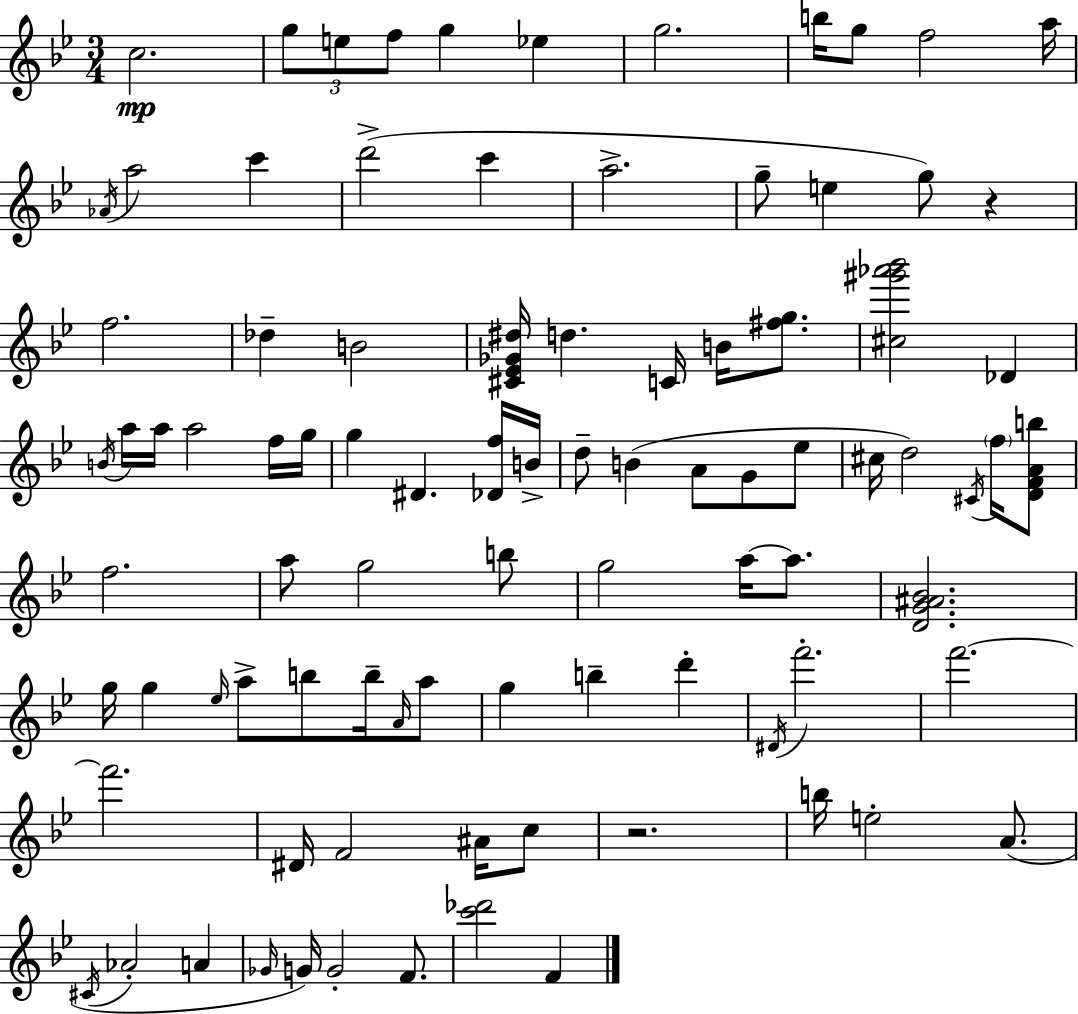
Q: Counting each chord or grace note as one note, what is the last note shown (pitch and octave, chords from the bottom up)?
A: F4